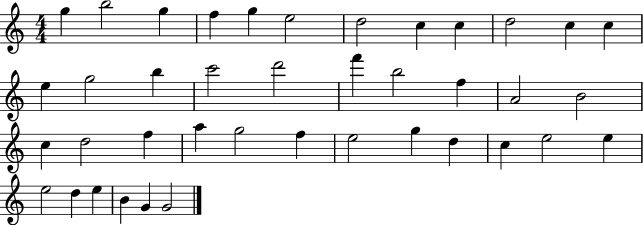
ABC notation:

X:1
T:
M:4/4
L:1/8
K:C
g2 b4 g2 | f2 g2 e4 | d4 c2 c2 | d4 c2 c2 |
e2 g4 b2 | c'4 d'4 | f'2 b4 f2 | A4 B4 |
c2 d4 f2 | a2 g4 f2 | e4 g2 d2 | c2 e4 e2 |
e4 d2 e2 | B2 G2 G4 |]